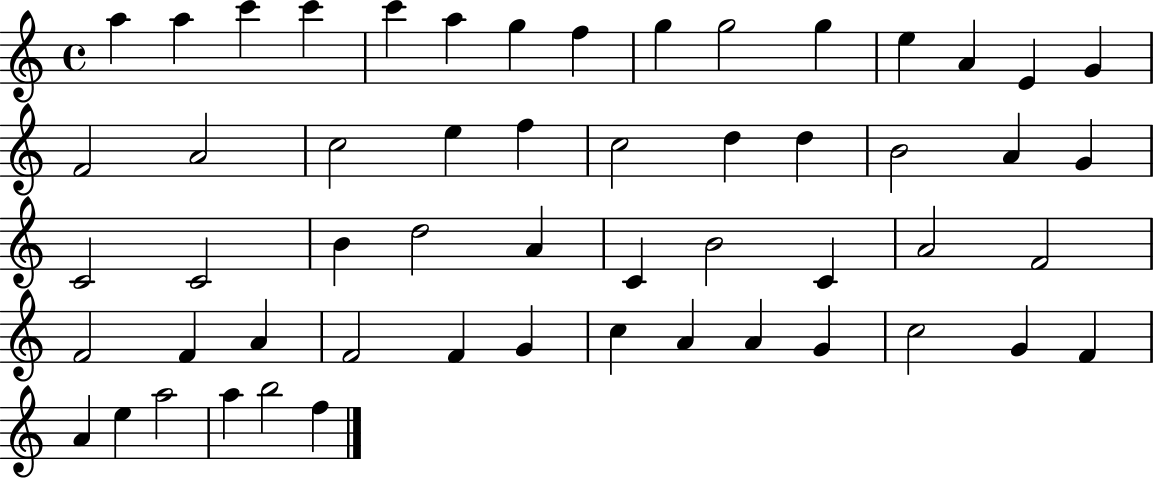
X:1
T:
M:C
L:1/8
K:C
a2 a2 c'2 c'2 | c'2 a2 g2 f2 | g2 g4 g2 | e2 A2 E2 G2 |
F4 A4 | c4 e2 f2 | c4 d2 d2 | B4 A2 G2 |
C4 C4 | B2 d4 A2 | C2 B4 C2 | A4 F4 |
F4 F2 A2 | F4 F2 G2 | c2 A2 A2 G2 | c4 G2 F2 |
A2 e2 a4 | a2 b4 f2 |]